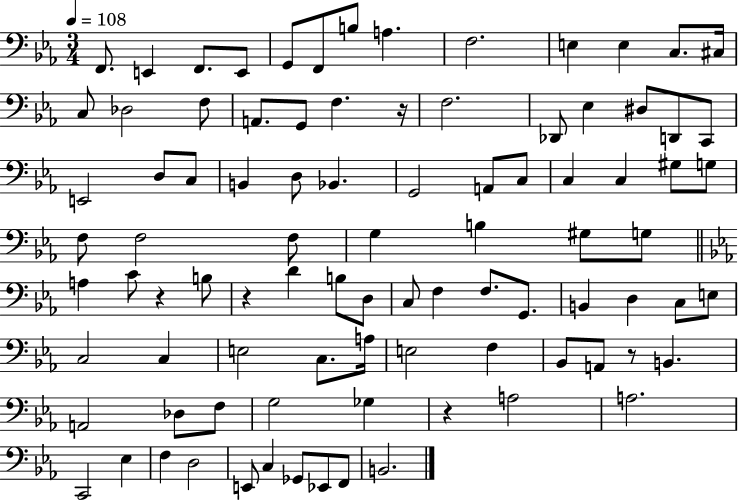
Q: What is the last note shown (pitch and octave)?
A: B2